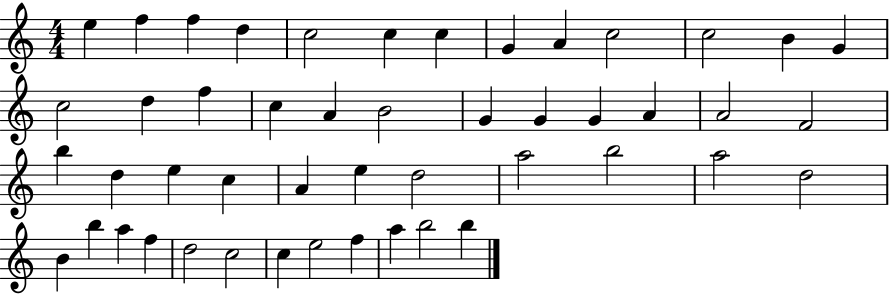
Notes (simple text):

E5/q F5/q F5/q D5/q C5/h C5/q C5/q G4/q A4/q C5/h C5/h B4/q G4/q C5/h D5/q F5/q C5/q A4/q B4/h G4/q G4/q G4/q A4/q A4/h F4/h B5/q D5/q E5/q C5/q A4/q E5/q D5/h A5/h B5/h A5/h D5/h B4/q B5/q A5/q F5/q D5/h C5/h C5/q E5/h F5/q A5/q B5/h B5/q